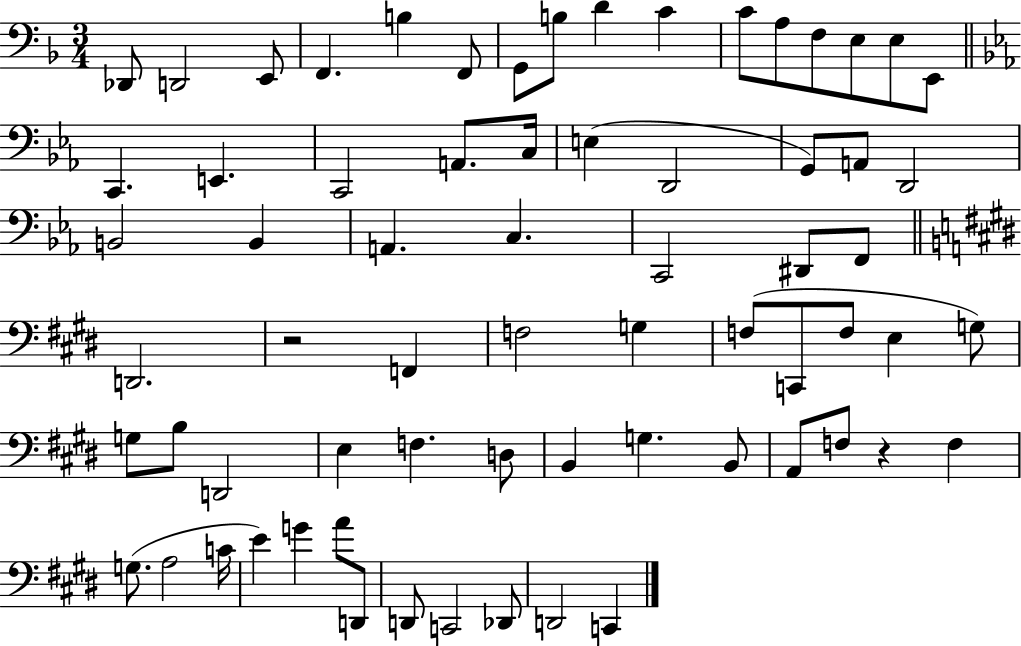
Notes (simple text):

Db2/e D2/h E2/e F2/q. B3/q F2/e G2/e B3/e D4/q C4/q C4/e A3/e F3/e E3/e E3/e E2/e C2/q. E2/q. C2/h A2/e. C3/s E3/q D2/h G2/e A2/e D2/h B2/h B2/q A2/q. C3/q. C2/h D#2/e F2/e D2/h. R/h F2/q F3/h G3/q F3/e C2/e F3/e E3/q G3/e G3/e B3/e D2/h E3/q F3/q. D3/e B2/q G3/q. B2/e A2/e F3/e R/q F3/q G3/e. A3/h C4/s E4/q G4/q A4/e D2/e D2/e C2/h Db2/e D2/h C2/q